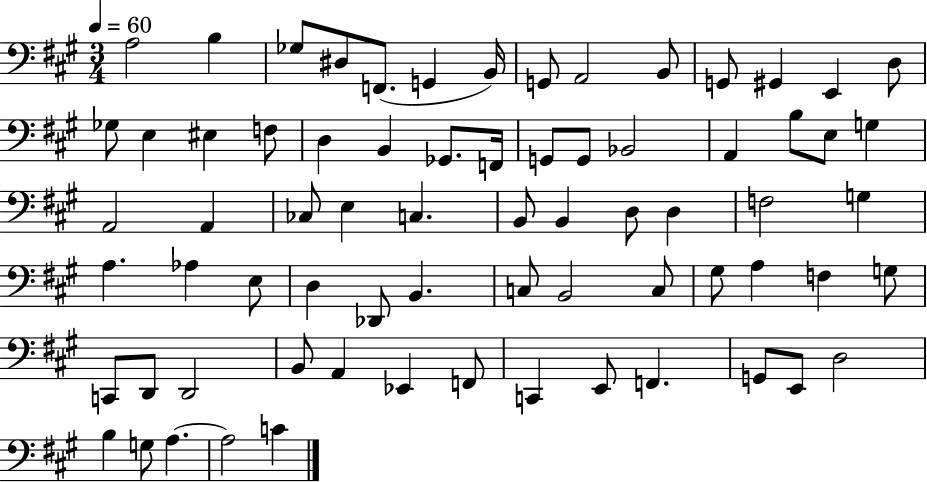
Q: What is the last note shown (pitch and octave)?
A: C4